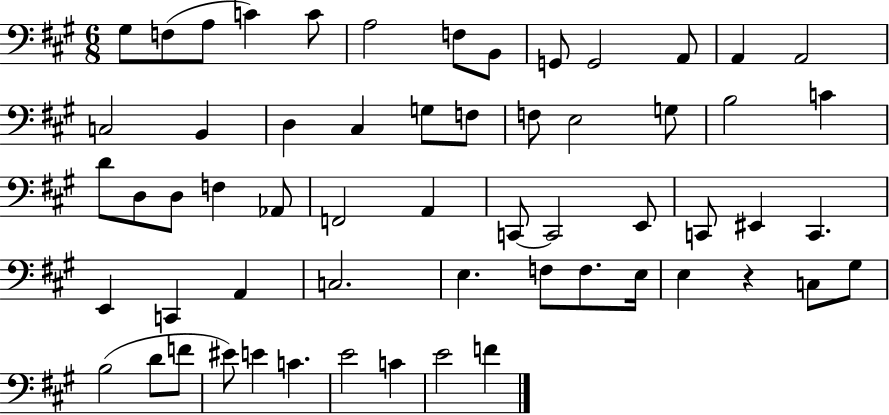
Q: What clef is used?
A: bass